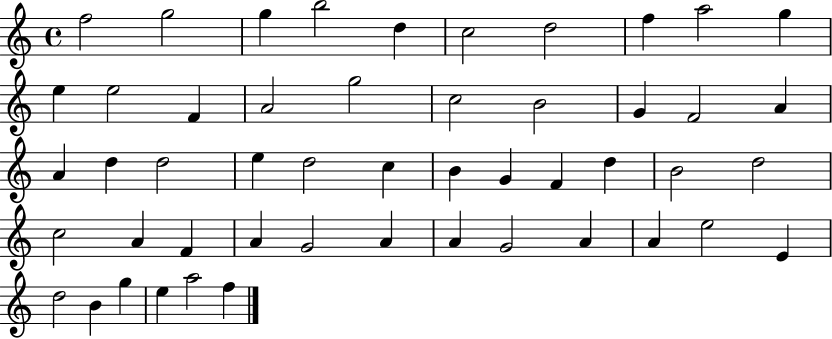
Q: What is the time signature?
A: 4/4